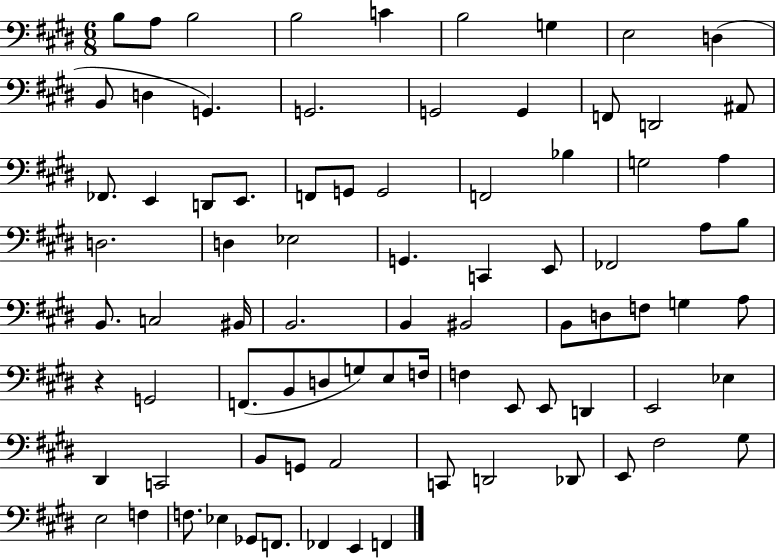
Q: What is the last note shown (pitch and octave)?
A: F2